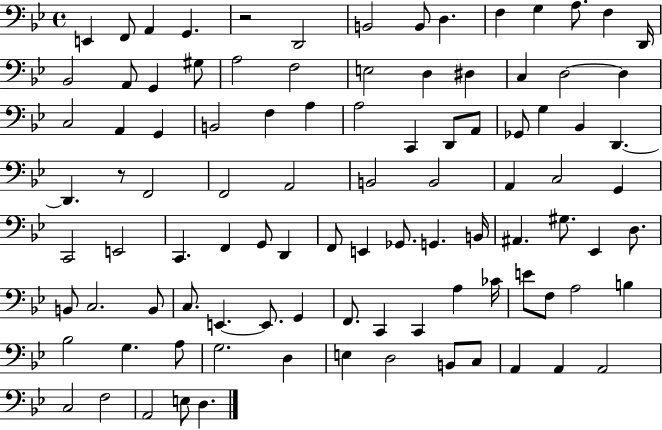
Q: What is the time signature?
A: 4/4